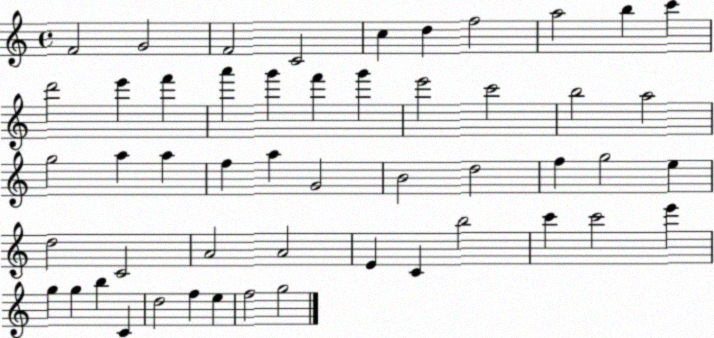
X:1
T:
M:C
L:1/8
K:C
F4 G4 | F4 C4 | c2 d2 f4 | a4 b2 c'2 |
d'4 e'2 f'2 | a'2 g'2 f'2 g'2 | e'4 c'4 | b4 a4 |
g4 a2 a2 | f2 a2 G4 | B4 d4 | f2 g4 e2 |
d4 C4 | A4 A4 | E2 C2 b4 | c'2 c'4 e'2 |
g2 g2 b2 C2 | d4 f2 e2 | f4 g4 |]